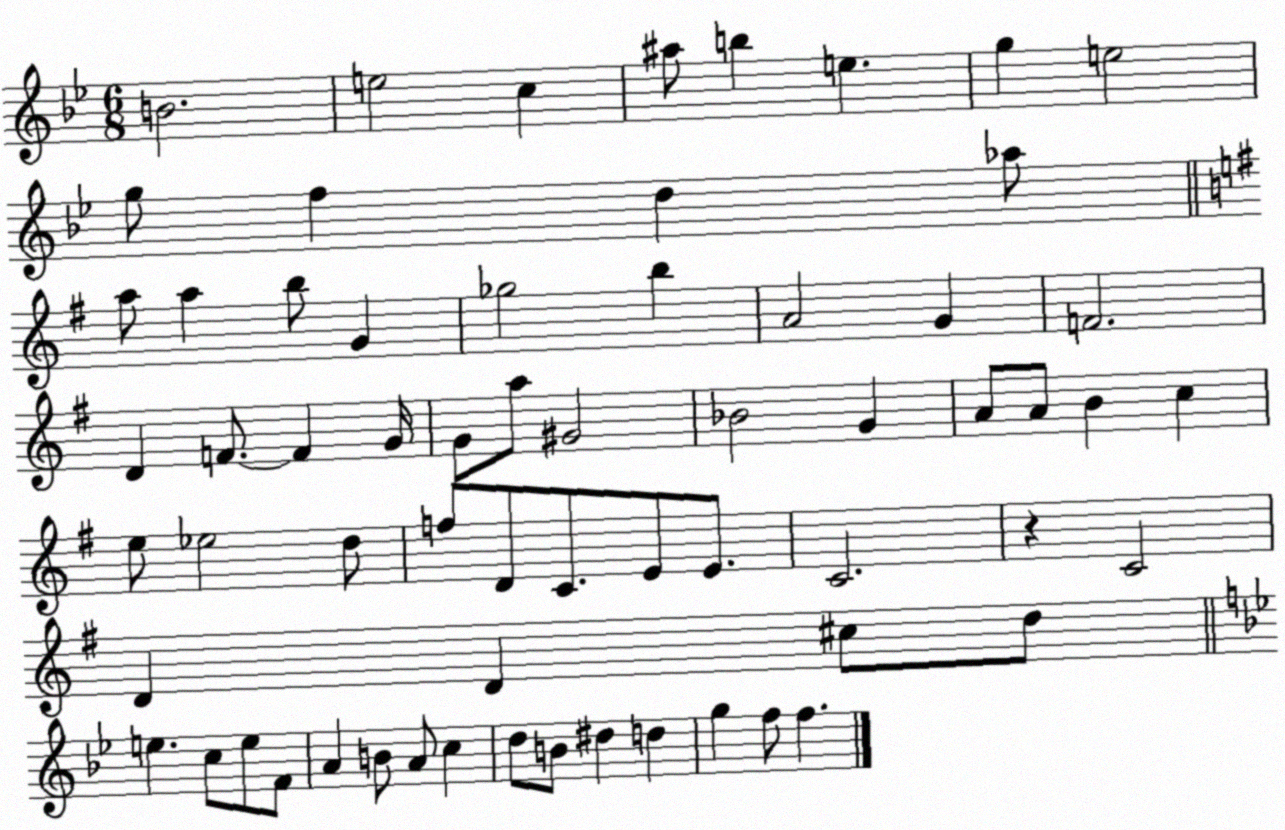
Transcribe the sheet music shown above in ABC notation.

X:1
T:
M:6/8
L:1/8
K:Bb
=B6 | =e4 c2 | ^a =b2 =e3 | g2 =e4 |
g f2 d2 _a ||
K:Em
a a2 b G2 | _g4 b2 | A4 G2 | =F6 |
D2 =F3/2- =F2 G/2 | G a ^G4 | _B4 G2 | A A B2 c2 |
e _e4 d | =f D C3/2 E E3/2 | C6 | z2 C4 |
D2 D2 ^c d ||
K:Bb
=e3 c =e F | A2 =B A c2 | d =B ^d2 =d2 | g2 f f3 |]